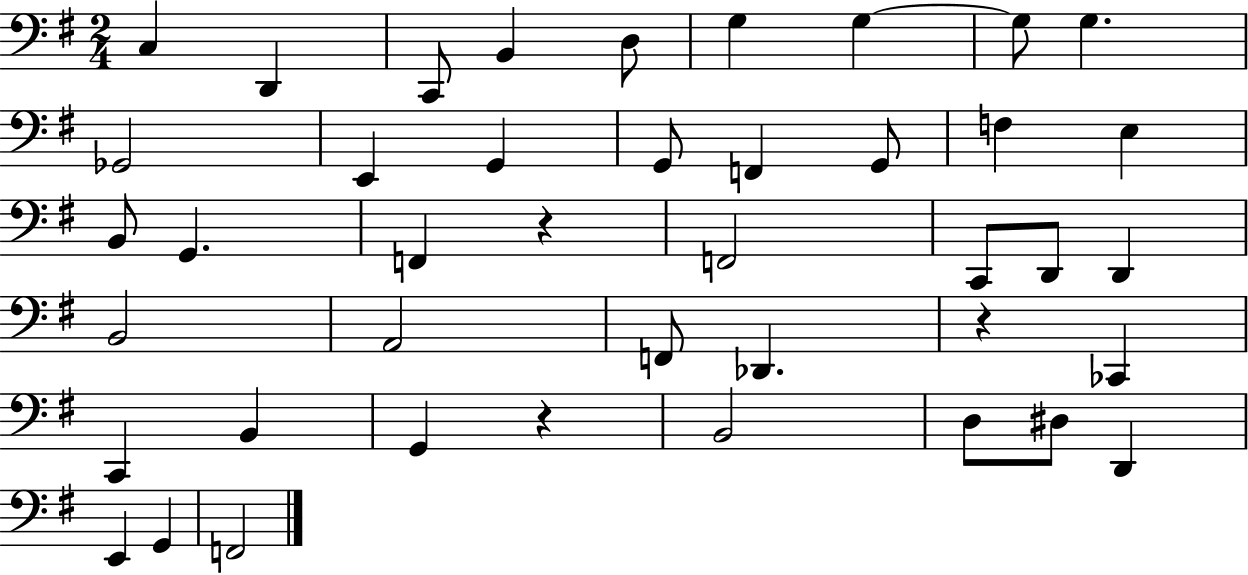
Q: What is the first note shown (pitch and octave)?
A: C3